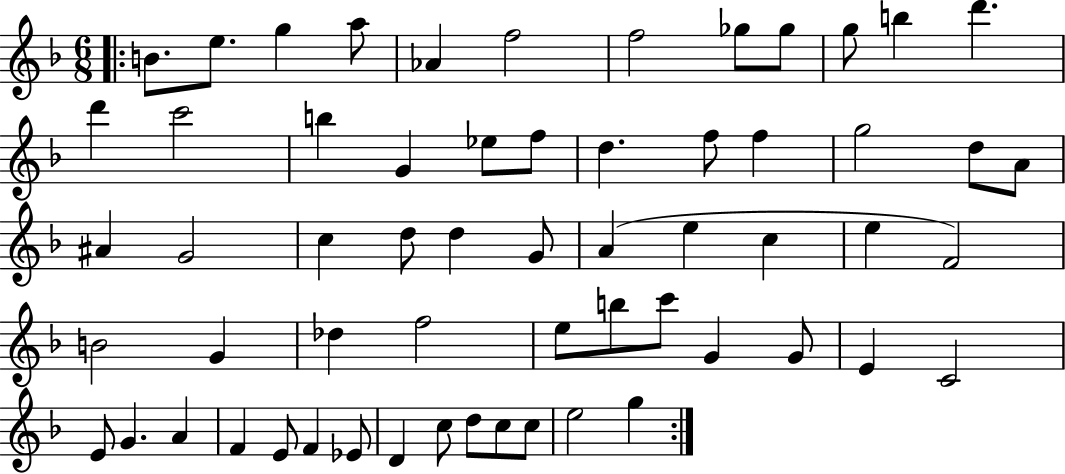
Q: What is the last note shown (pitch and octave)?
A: G5